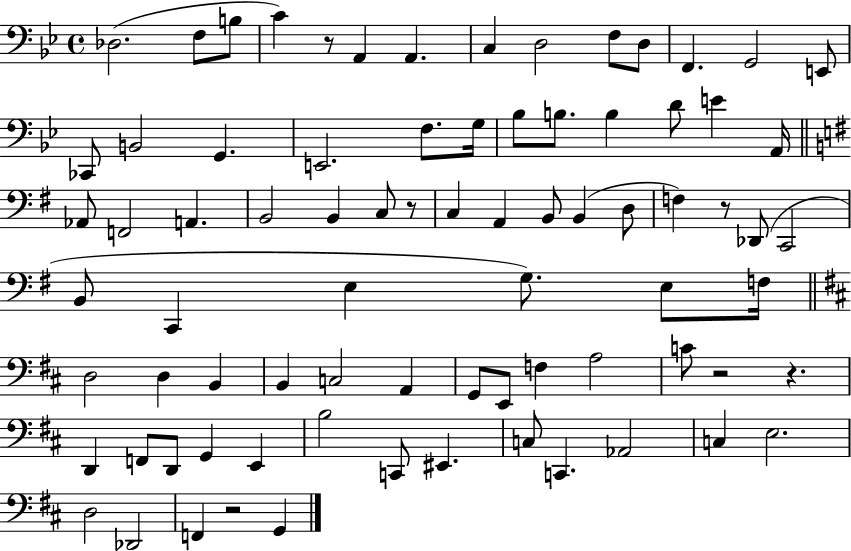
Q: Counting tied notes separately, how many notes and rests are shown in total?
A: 79